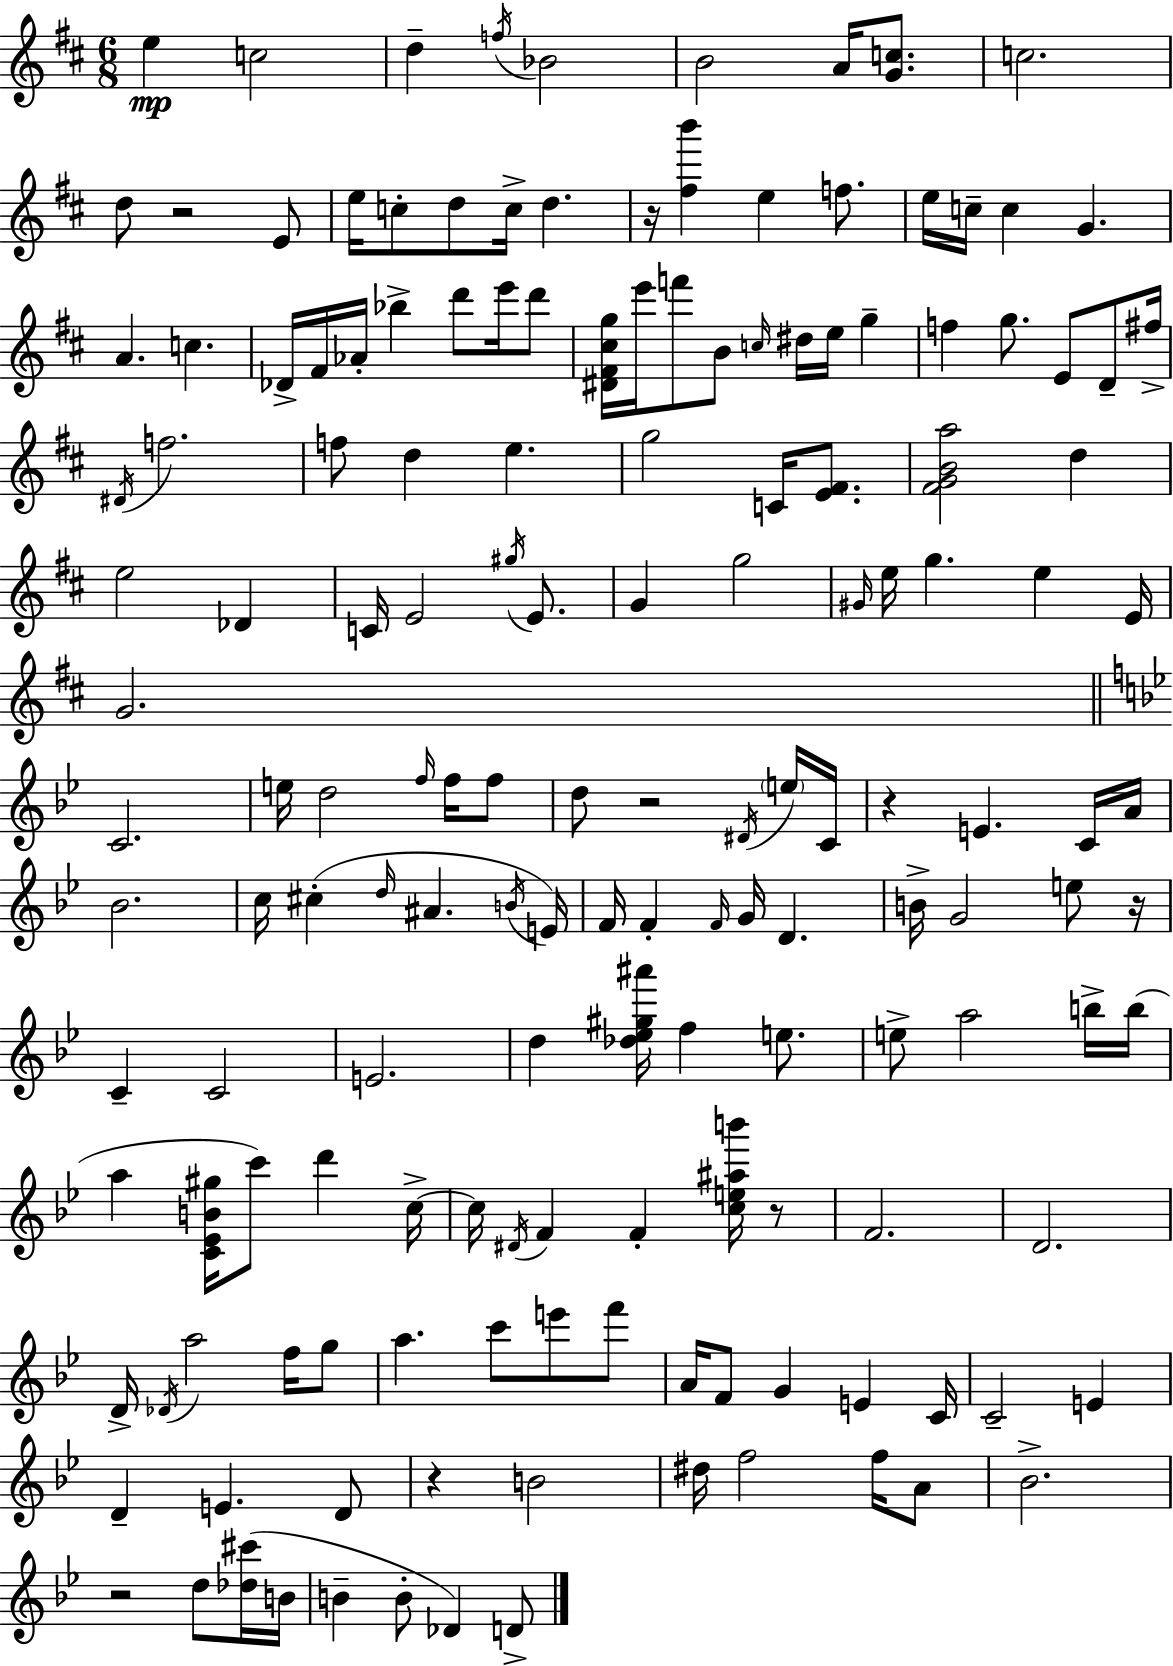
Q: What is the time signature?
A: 6/8